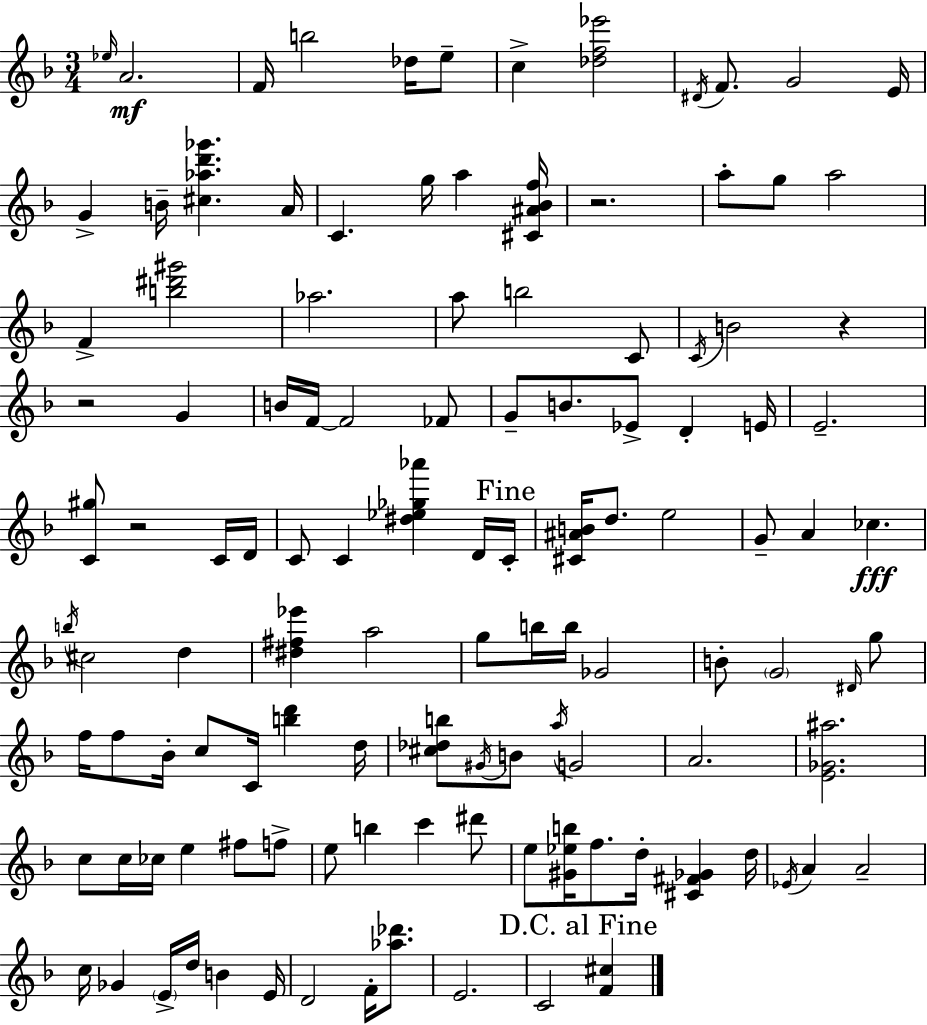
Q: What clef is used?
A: treble